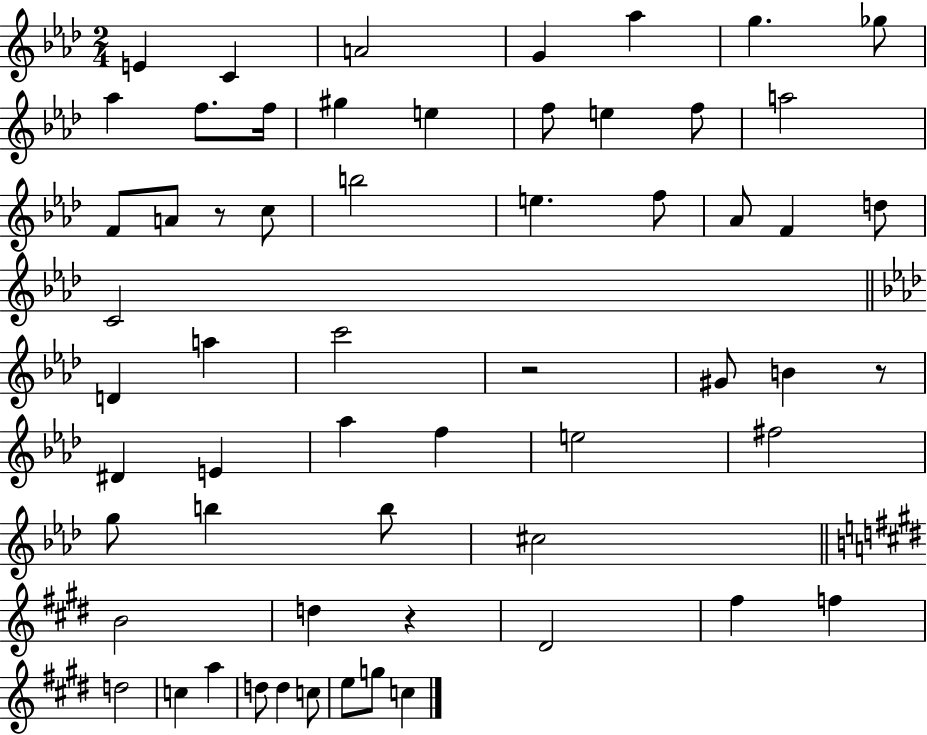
E4/q C4/q A4/h G4/q Ab5/q G5/q. Gb5/e Ab5/q F5/e. F5/s G#5/q E5/q F5/e E5/q F5/e A5/h F4/e A4/e R/e C5/e B5/h E5/q. F5/e Ab4/e F4/q D5/e C4/h D4/q A5/q C6/h R/h G#4/e B4/q R/e D#4/q E4/q Ab5/q F5/q E5/h F#5/h G5/e B5/q B5/e C#5/h B4/h D5/q R/q D#4/h F#5/q F5/q D5/h C5/q A5/q D5/e D5/q C5/e E5/e G5/e C5/q